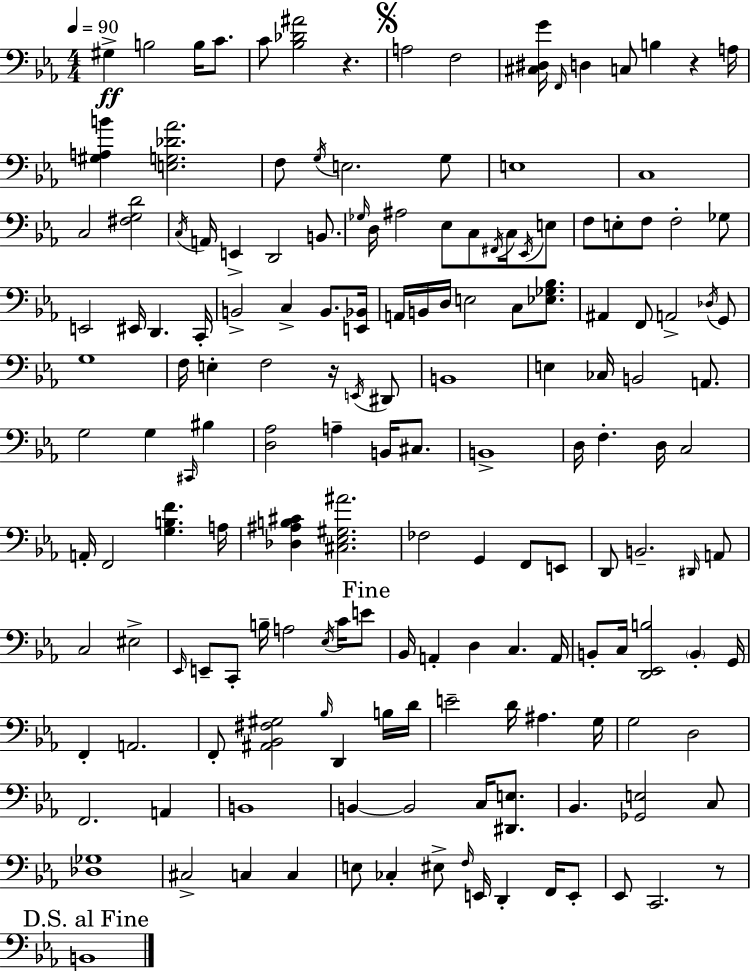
G#3/q B3/h B3/s C4/e. C4/e [Bb3,Db4,A#4]/h R/q. A3/h F3/h [C#3,D#3,G4]/s {F2/s} D3/q C3/e B3/q R/q A3/s [G#3,A3,B4]/q [E3,G3,Db4,Ab4]/h. F3/e {G3/s} E3/h. G3/e E3/w C3/w C3/h [F#3,G3,D4]/h {C3/s} A2/s E2/q D2/h B2/e. {Gb3/s} D3/s A#3/h Eb3/e C3/e {F#2/s} C3/s {Eb2/s} E3/e F3/e E3/e F3/e F3/h Gb3/e E2/h E#2/s D2/q. C2/s B2/h C3/q B2/e. [E2,Bb2]/s A2/s B2/s D3/s E3/h C3/e [Eb3,Gb3,Bb3]/e. A#2/q F2/e A2/h {Db3/s} G2/e G3/w F3/s E3/q F3/h R/s {E2/s} D#2/e B2/w E3/q Cb3/s B2/h A2/e. G3/h G3/q {C#2/s} B#3/q [D3,Ab3]/h A3/q B2/s C#3/e. B2/w D3/s F3/q. D3/s C3/h A2/s F2/h [G3,B3,F4]/q. A3/s [Db3,A#3,B3,C#4]/q [C#3,Eb3,G#3,A#4]/h. Fb3/h G2/q F2/e E2/e D2/e B2/h. {D#2/s} A2/e C3/h E#3/h {Eb2/s} E2/e C2/e B3/s A3/h {Eb3/s} C4/s E4/e Bb2/s A2/q D3/q C3/q. A2/s B2/e C3/s [D2,Eb2,B3]/h B2/q G2/s F2/q A2/h. F2/e [A#2,Bb2,F#3,G#3]/h {Bb3/s} D2/q B3/s D4/s E4/h D4/s A#3/q. G3/s G3/h D3/h F2/h. A2/q B2/w B2/q B2/h C3/s [D#2,E3]/e. Bb2/q. [Gb2,E3]/h C3/e [Db3,Gb3]/w C#3/h C3/q C3/q E3/e Cb3/q E#3/e {F3/s} E2/s D2/q F2/s E2/e Eb2/e C2/h. R/e B2/w